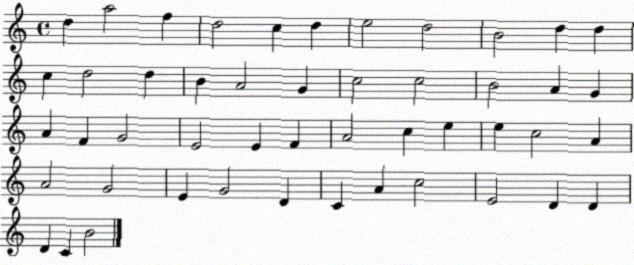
X:1
T:
M:C
L:1/8
K:C
d2 a4 f2 | d4 c2 d2 | e4 d4 | B4 d2 d2 |
c2 d4 d2 | B2 A4 G2 | c4 c4 | B4 A2 G2 |
A2 F2 G4 | E4 E2 F2 | A4 c2 e2 | e2 c4 A2 |
A4 G4 | E2 G4 D2 | C2 A2 c4 | E4 D2 D2 |
D2 C2 B4 |]